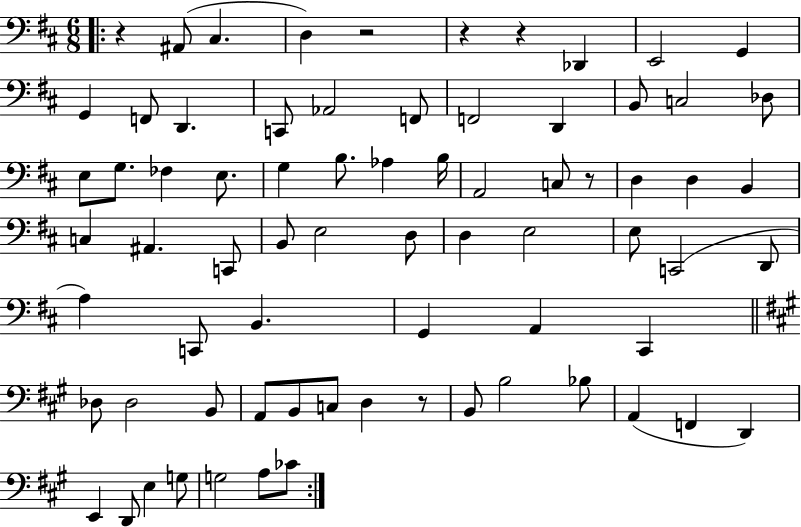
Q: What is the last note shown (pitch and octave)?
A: Cb4